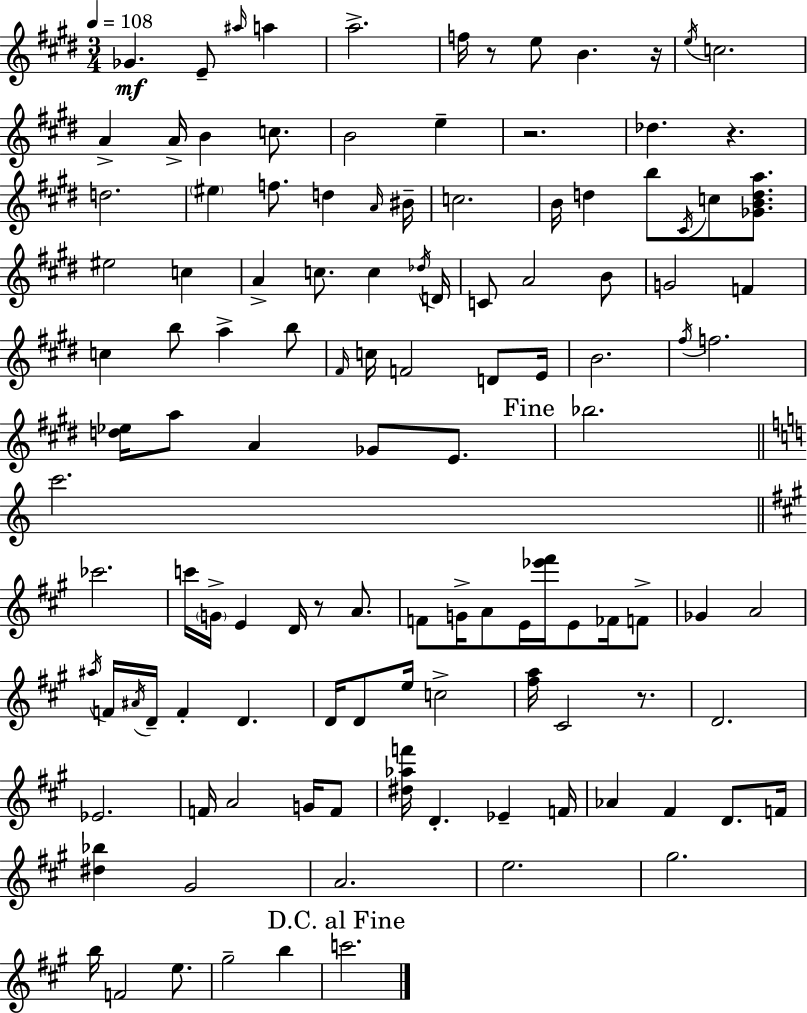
{
  \clef treble
  \numericTimeSignature
  \time 3/4
  \key e \major
  \tempo 4 = 108
  ges'4.\mf e'8-- \grace { ais''16 } a''4 | a''2.-> | f''16 r8 e''8 b'4. r16 | \acciaccatura { e''16 } c''2. | \break a'4-> a'16-> b'4 c''8. | b'2 e''4-- | r2. | des''4. r4. | \break d''2. | \parenthesize eis''4 f''8. d''4 \grace { a'16 } bis'16-- | c''2. | b'16 d''4 b''8 \acciaccatura { cis'16 } c''8 <ges' b' d'' a''>8. | \break eis''2 c''4 | a'4-> c''8. c''4 \acciaccatura { des''16 } d'16 | c'8 a'2 b'8 | g'2 f'4 | \break c''4 b''8 a''4-> b''8 | \grace { fis'16 } c''16 f'2 d'8 e'16 | b'2. | \acciaccatura { fis''16 } f''2. | \break <d'' ees''>16 a''8 a'4 ges'8 e'8. | \once \override Score.RehearsalMark.break-visibility = #begin-of-line-invisible \once \override Score.RehearsalMark.self-alignment-X = #RIGHT \mark "Fine" bes''2. | \bar "||" \break \key c \major c'''2. | \bar "||" \break \key a \major ces'''2. | c'''16 \parenthesize g'16-> e'4 d'16 r8 a'8. | f'8 g'16-> a'8 e'16 <ees''' fis'''>16 e'8 fes'16 f'8-> | ges'4 a'2 | \break \acciaccatura { ais''16 } f'16 \acciaccatura { ais'16 } d'16-- f'4-. d'4. | d'16 d'8 e''16 c''2-> | <fis'' a''>16 cis'2 r8. | d'2. | \break ees'2. | f'16 a'2 g'16 f'8 | <dis'' aes'' f'''>16 d'4.-. ees'4-- f'16 | aes'4 fis'4 d'8. f'16 | \break <dis'' bes''>4 gis'2 | a'2. | e''2. | gis''2. | \break b''16 f'2 e''8. | gis''2-- b''4 | c'''2. | \once \override Score.RehearsalMark.break-visibility = #begin-of-line-invisible \once \override Score.RehearsalMark.self-alignment-X = #RIGHT \mark "D.C. al Fine" \bar "|."
}